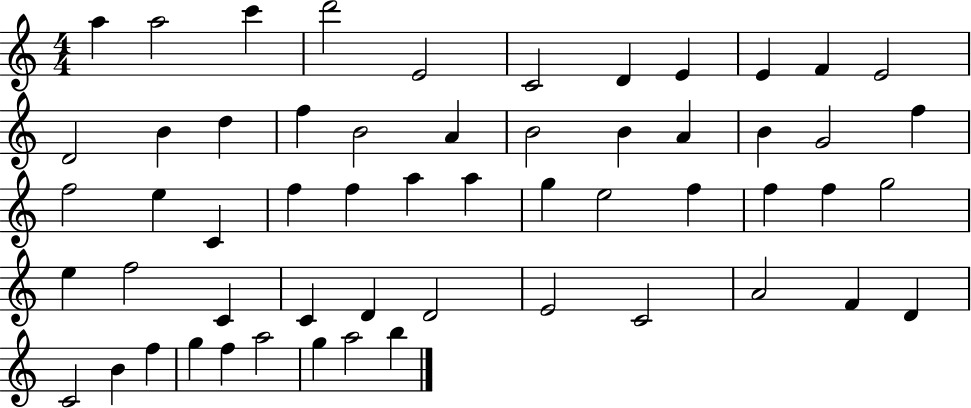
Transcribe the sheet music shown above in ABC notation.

X:1
T:
M:4/4
L:1/8
K:C
a2 a4 c'2 | d'4 E4 | C4 D2 E2 | E2 F2 E4 |
D4 B2 d2 | f2 B4 A2 | B4 B2 A2 | B2 G4 f2 |
f4 e2 C2 | f2 f2 a2 a2 | g2 e4 f2 | f2 f2 g4 |
e2 f4 C2 | C2 D2 D4 | E4 C4 | A4 F2 D2 |
C4 B2 f2 | g2 f2 a4 | g2 a4 b2 |]